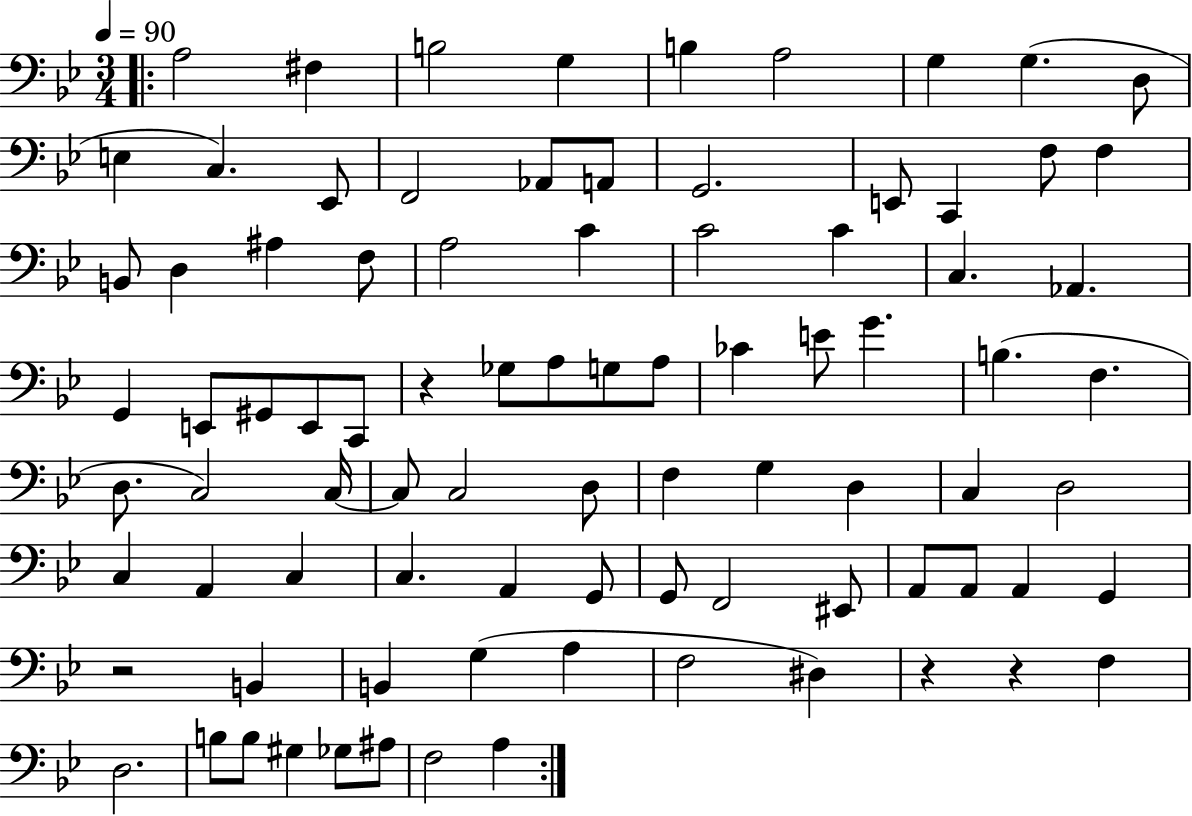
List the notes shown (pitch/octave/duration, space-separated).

A3/h F#3/q B3/h G3/q B3/q A3/h G3/q G3/q. D3/e E3/q C3/q. Eb2/e F2/h Ab2/e A2/e G2/h. E2/e C2/q F3/e F3/q B2/e D3/q A#3/q F3/e A3/h C4/q C4/h C4/q C3/q. Ab2/q. G2/q E2/e G#2/e E2/e C2/e R/q Gb3/e A3/e G3/e A3/e Cb4/q E4/e G4/q. B3/q. F3/q. D3/e. C3/h C3/s C3/e C3/h D3/e F3/q G3/q D3/q C3/q D3/h C3/q A2/q C3/q C3/q. A2/q G2/e G2/e F2/h E#2/e A2/e A2/e A2/q G2/q R/h B2/q B2/q G3/q A3/q F3/h D#3/q R/q R/q F3/q D3/h. B3/e B3/e G#3/q Gb3/e A#3/e F3/h A3/q